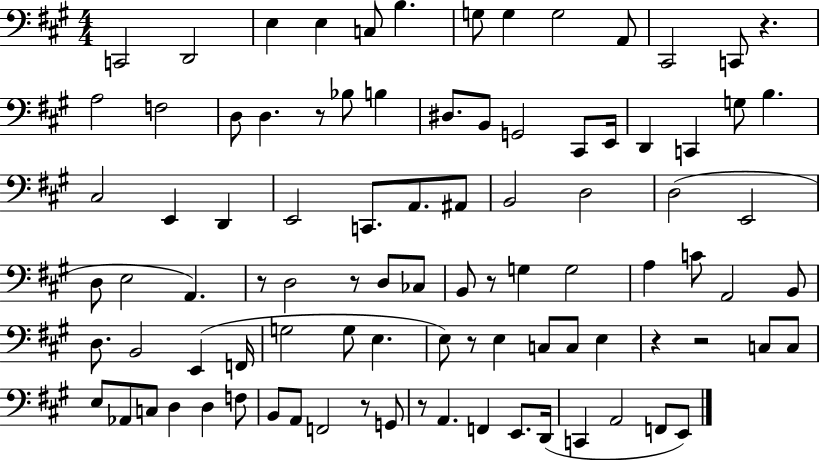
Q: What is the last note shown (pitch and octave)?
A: E2